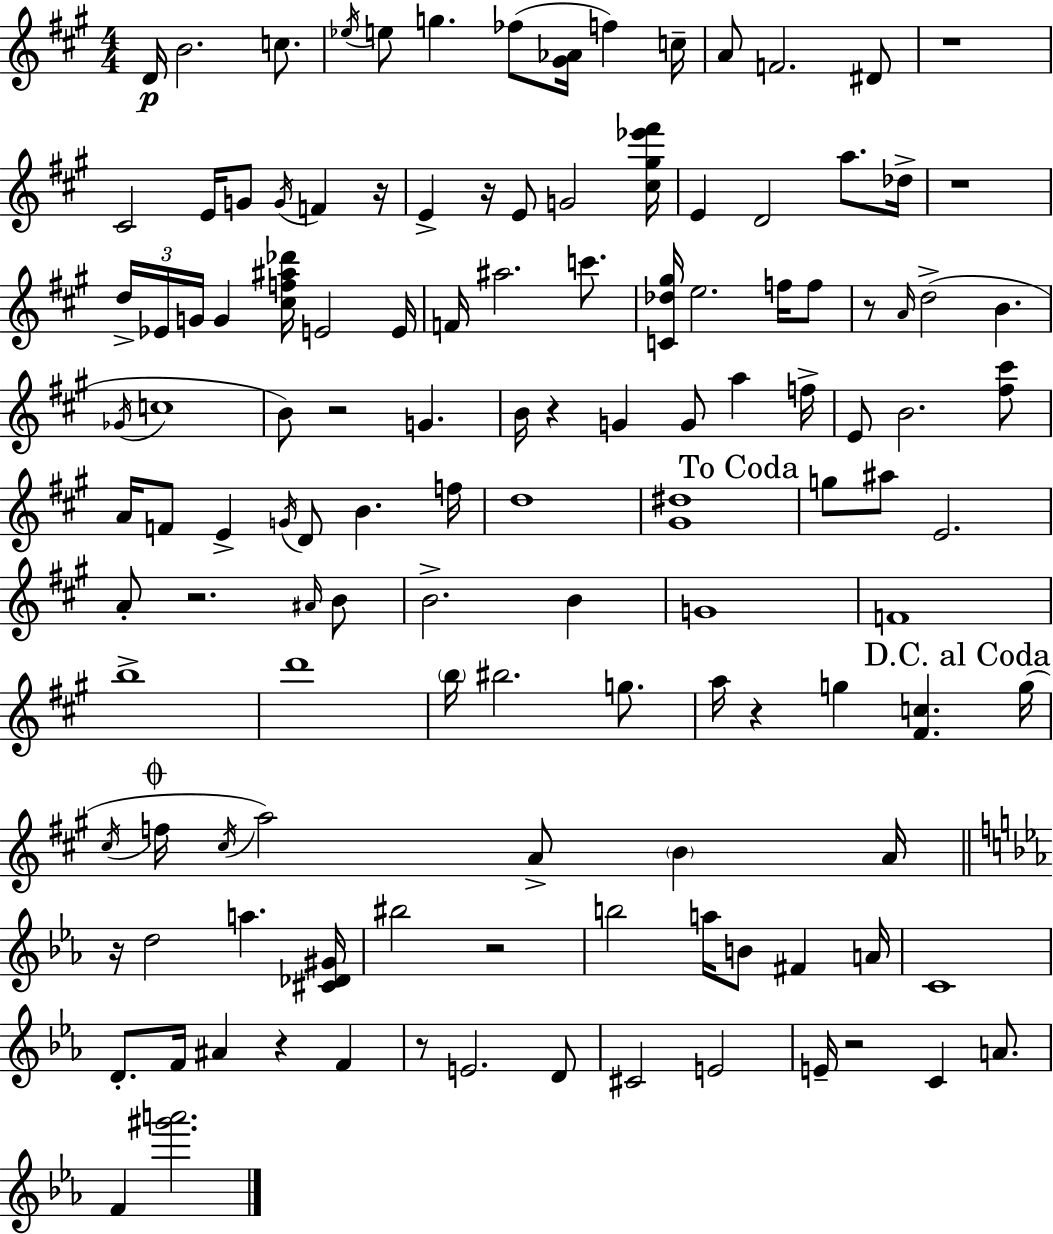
{
  \clef treble
  \numericTimeSignature
  \time 4/4
  \key a \major
  d'16\p b'2. c''8. | \acciaccatura { ees''16 } e''8 g''4. fes''8( <gis' aes'>16 f''4) c''16-- | a'8 f'2. dis'8 | r1 | \break cis'2 e'16 g'8 \acciaccatura { g'16 } f'4 r16 | e'4-> r16 e'8 g'2 <cis'' gis'' ees''' fis'''>16 | e'4 d'2 a''8. des''16-> | r1 | \break \tuplet 3/2 { d''16-> ees'16 g'16 } g'4 <cis'' f'' ais'' des'''>16 e'2 e'16 | f'16 ais''2. c'''8. | <c' des'' gis''>16 e''2. f''16 f''8 | r8 \grace { a'16 }( d''2-> b'4. | \break \acciaccatura { ges'16 } c''1 | b'8) r2 g'4. | b'16 r4 g'4 g'8 a''4 f''16-> | e'8 b'2. <fis'' cis'''>8 | \break a'16 f'8 e'4-> \acciaccatura { g'16 } d'8 b'4. f''16 | d''1 | <gis' dis''>1 | \once \override Score.RehearsalMark.break-visibility = #begin-of-line-invisible \once \override Score.RehearsalMark.self-alignment-X = #RIGHT \mark "To Coda" g''8 ais''8 e'2. | \break a'8-. r2. \grace { ais'16 } b'8 | b'2.-> b'4 | g'1 | f'1 | \break b''1-> | d'''1 | \parenthesize b''16 bis''2. g''8. | a''16 r4 g''4 <fis' c''>4. g''16( | \break \once \override Score.RehearsalMark.break-visibility = #begin-of-line-invisible \once \override Score.RehearsalMark.self-alignment-X = #RIGHT \mark "D.C. al Coda" \acciaccatura { cis''16 } <>^\markup { \musicglyph "scripts.coda" } f''16 \acciaccatura { cis''16 } a''2) a'8-> \parenthesize b'4 a'16 | \bar "||" \break \key c \minor r16 d''2 a''4. <cis' des' gis'>16 | bis''2 r2 | b''2 a''16 b'8 fis'4 a'16 | c'1 | \break d'8.-. f'16 ais'4 r4 f'4 | r8 e'2. d'8 | cis'2 e'2 | e'16-- r2 c'4 a'8. | \break f'4 <gis''' a'''>2. | \bar "|."
}